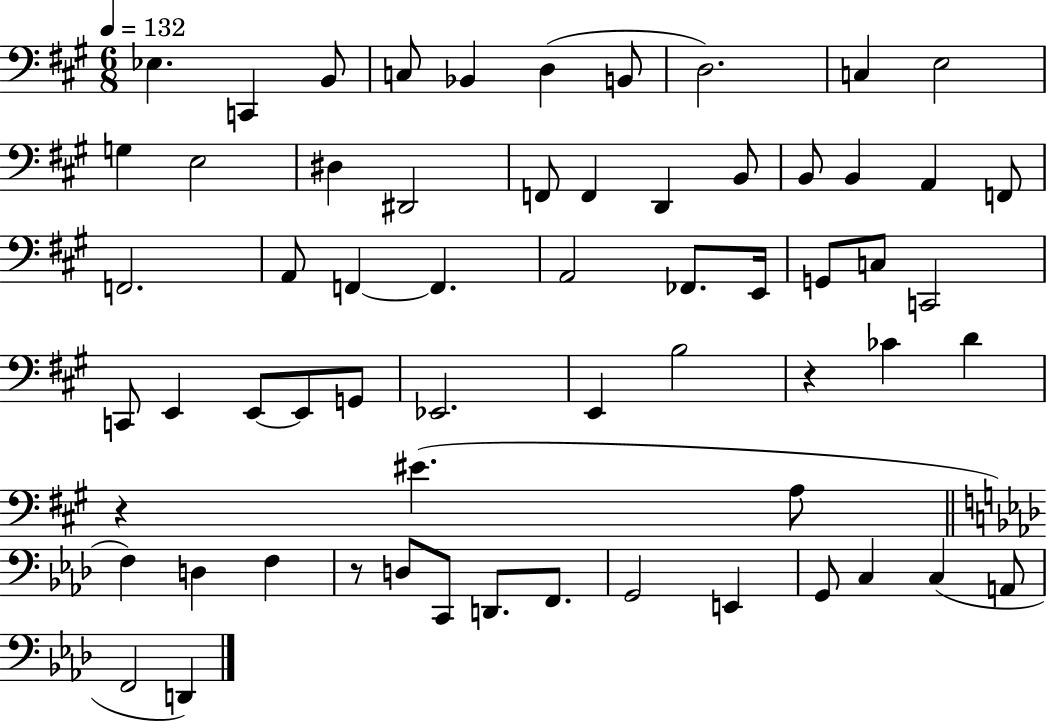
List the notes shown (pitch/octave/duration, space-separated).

Eb3/q. C2/q B2/e C3/e Bb2/q D3/q B2/e D3/h. C3/q E3/h G3/q E3/h D#3/q D#2/h F2/e F2/q D2/q B2/e B2/e B2/q A2/q F2/e F2/h. A2/e F2/q F2/q. A2/h Fb2/e. E2/s G2/e C3/e C2/h C2/e E2/q E2/e E2/e G2/e Eb2/h. E2/q B3/h R/q Cb4/q D4/q R/q E#4/q. A3/e F3/q D3/q F3/q R/e D3/e C2/e D2/e. F2/e. G2/h E2/q G2/e C3/q C3/q A2/e F2/h D2/q